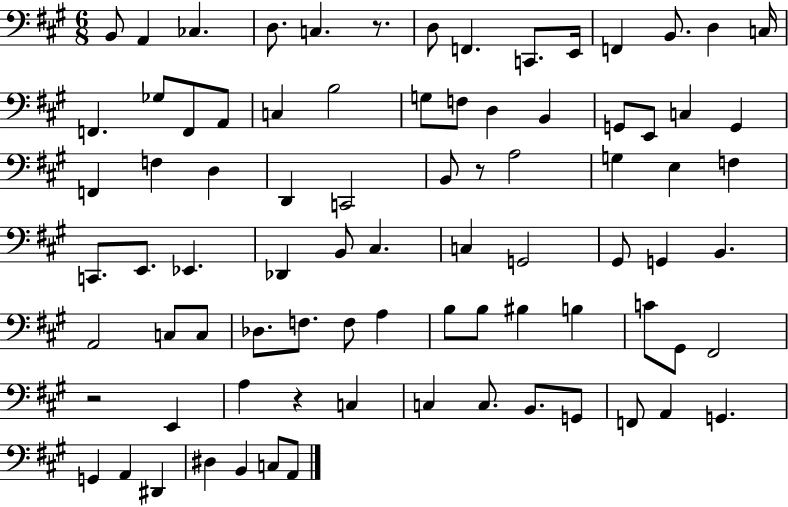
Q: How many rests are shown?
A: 4